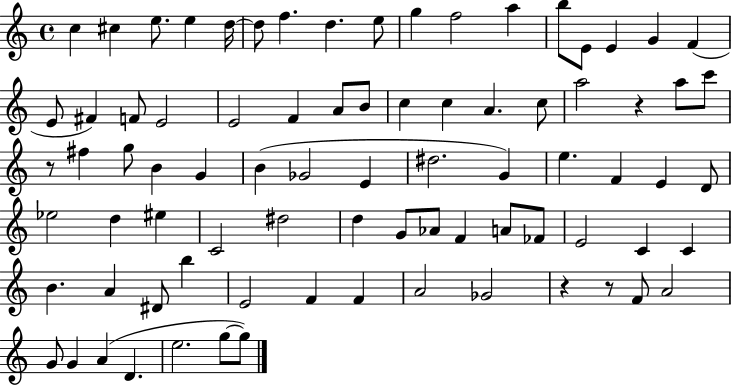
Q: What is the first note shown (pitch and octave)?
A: C5